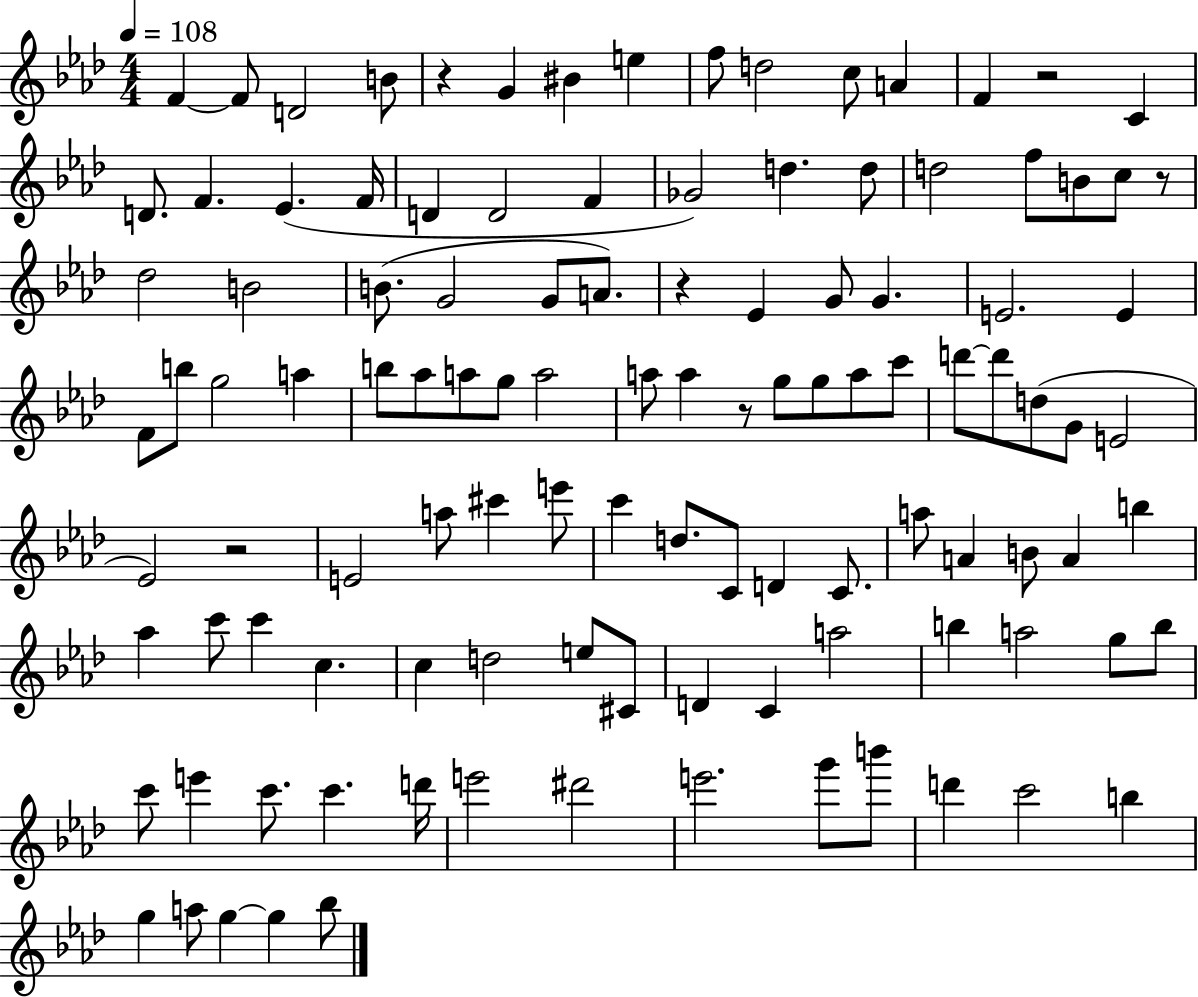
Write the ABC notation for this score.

X:1
T:
M:4/4
L:1/8
Q:1/4=108
K:Ab
F2- F =D4 =B | z2 G2 ^B2 =e2 | f =d4 c =A2 | F2 z4 C2 |
=D3/2 F3 (E3 F/2 | =D2 =D4 F2 | _G4) =d3 =d | =d4 f =B c z |
d4 =B4 | (=B3/2 G4 G =A3/2) | z2 E2 G G3 | =E6 =E2 |
F =b g4 =a2 | =b a =a g =a4 | =a =a2 z g g =a c' | =d'- =d' (=d G =E4 |
E4) z4 | =E4 =a ^c'2 =e' | c'2 =d3/2 C =D2 C3/2 | =a =A2 =B =A2 =b2 |
a2 c' c'2 c3 | c2 =d4 =e ^C | =D2 C2 =a4 | =b2 =a4 g =b |
c' =e'2 c'3/2 c'3 =d'/2 | =e'4 ^d'4 | =e'6 g' =b' | =d'2 c'4 =b2 |
g2 =a g2- g2 b |]